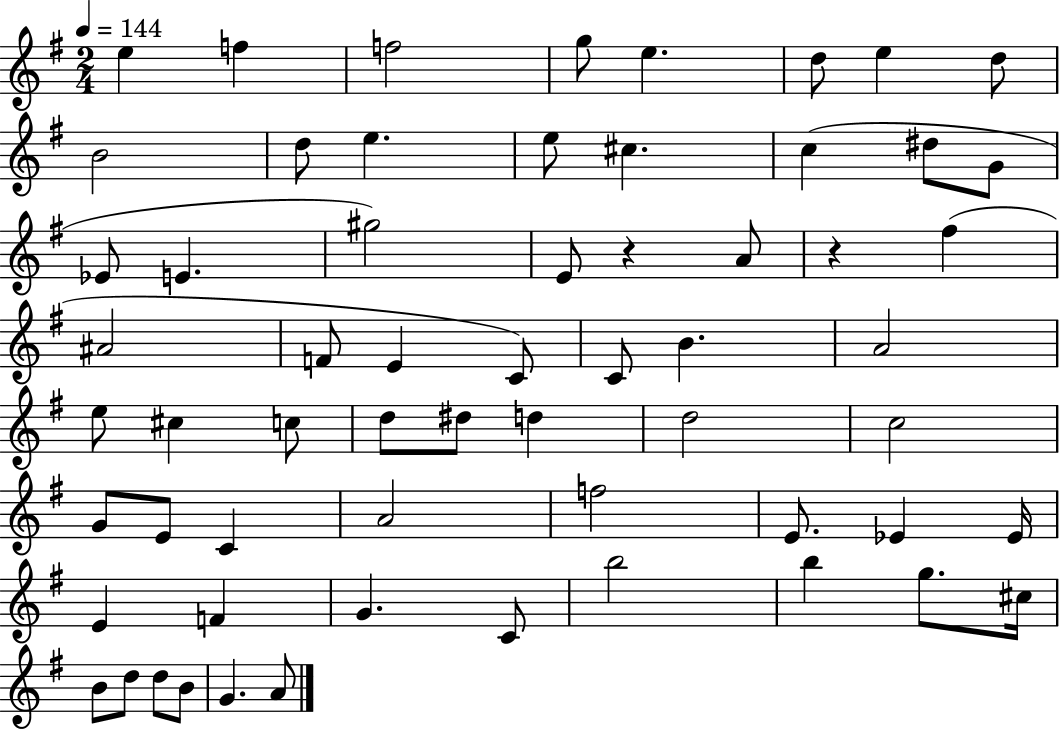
E5/q F5/q F5/h G5/e E5/q. D5/e E5/q D5/e B4/h D5/e E5/q. E5/e C#5/q. C5/q D#5/e G4/e Eb4/e E4/q. G#5/h E4/e R/q A4/e R/q F#5/q A#4/h F4/e E4/q C4/e C4/e B4/q. A4/h E5/e C#5/q C5/e D5/e D#5/e D5/q D5/h C5/h G4/e E4/e C4/q A4/h F5/h E4/e. Eb4/q Eb4/s E4/q F4/q G4/q. C4/e B5/h B5/q G5/e. C#5/s B4/e D5/e D5/e B4/e G4/q. A4/e